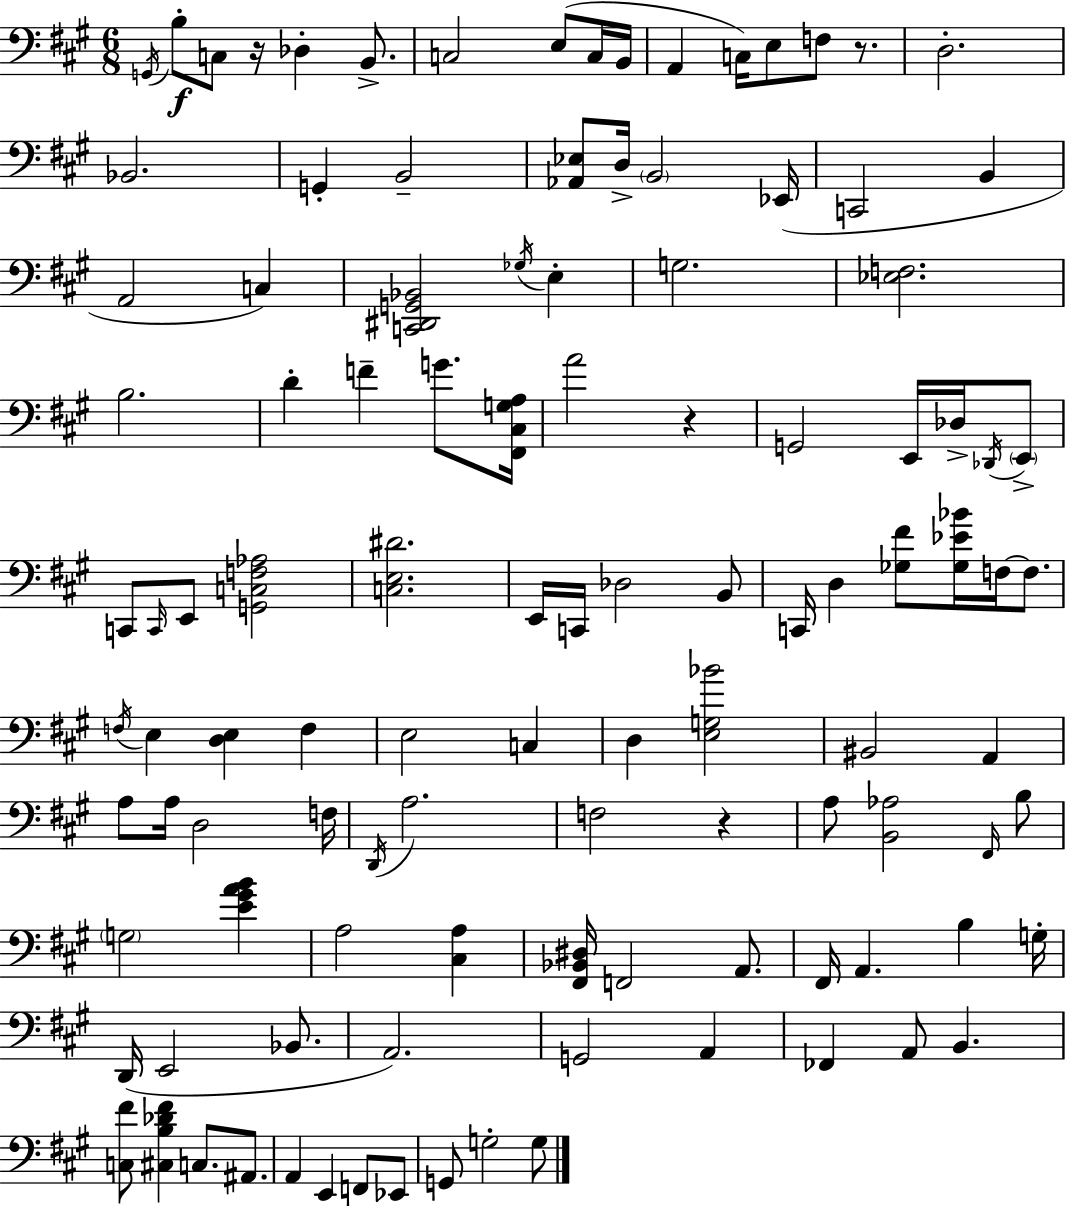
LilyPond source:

{
  \clef bass
  \numericTimeSignature
  \time 6/8
  \key a \major
  \acciaccatura { g,16 }\f b8-. c8 r16 des4-. b,8.-> | c2 e8( c16 b,16 | a,4 c16) e8 f8 r8. | d2.-. | \break bes,2. | g,4-. b,2-- | <aes, ees>8 d16-> \parenthesize b,2 ees,16( | c,2 b,4 | \break a,2 c4) | <c, dis, g, bes,>2 \acciaccatura { ges16 } e4-. | g2. | <ees f>2. | \break b2. | d'4-. f'4-- g'8. <fis, cis g a>16 | a'2 r4 | g,2 e,16 des16-> \acciaccatura { des,16 } \parenthesize e,8-> | \break c,8 \grace { c,16 } e,8 <g, c f aes>2 | <c e dis'>2. | e,16 c,16 des2 b,8 | c,16 d4 <ges fis'>8 <ges ees' bes'>16 f16~ f8. | \break \acciaccatura { f16 } e4 <d e>4 f4 | e2 c4 | d4 <e g bes'>2 | bis,2 a,4 | \break a8 a16 d2 f16 | \acciaccatura { d,16 } a2. | f2 r4 | a8 <b, aes>2 \grace { fis,16 } b8 | \break \parenthesize g2 <e' gis' a' b'>4 | a2 <cis a>4 | <fis, bes, dis>16 f,2 a,8. | fis,16 a,4. b4 g16-. | \break d,16( e,2 bes,8. | a,2.) | g,2 a,4 | fes,4 a,8 b,4. | \break <c fis'>8 <cis b des' fis'>4 c8. ais,8. | a,4 e,4 f,8 ees,8 | g,8 g2-. g8 | \bar "|."
}